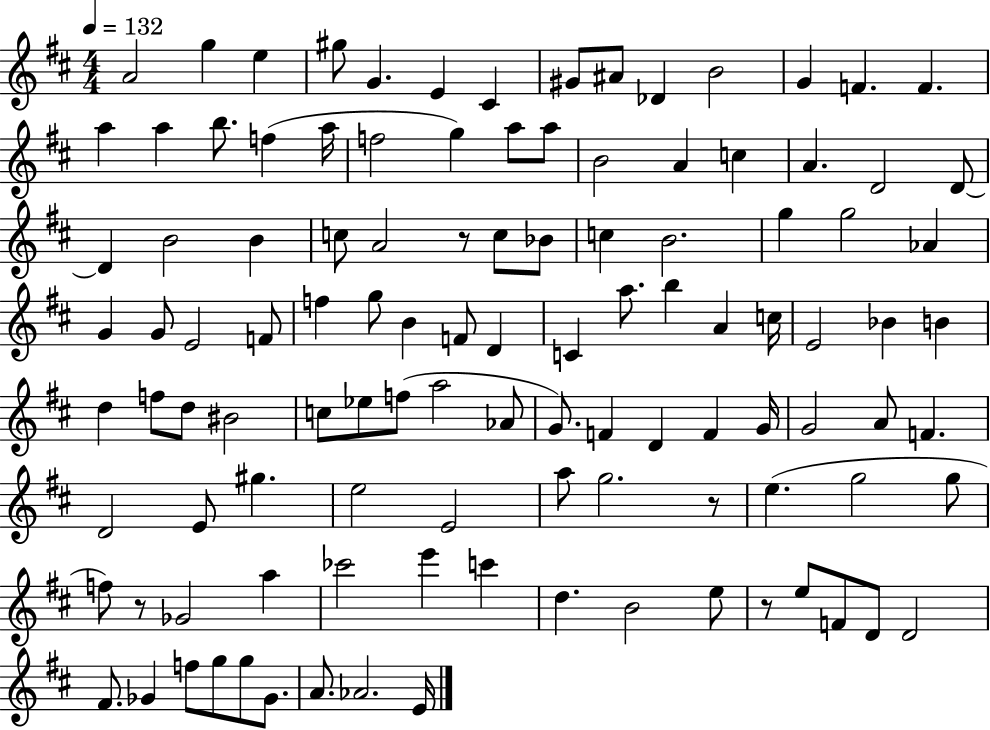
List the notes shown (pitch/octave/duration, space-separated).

A4/h G5/q E5/q G#5/e G4/q. E4/q C#4/q G#4/e A#4/e Db4/q B4/h G4/q F4/q. F4/q. A5/q A5/q B5/e. F5/q A5/s F5/h G5/q A5/e A5/e B4/h A4/q C5/q A4/q. D4/h D4/e D4/q B4/h B4/q C5/e A4/h R/e C5/e Bb4/e C5/q B4/h. G5/q G5/h Ab4/q G4/q G4/e E4/h F4/e F5/q G5/e B4/q F4/e D4/q C4/q A5/e. B5/q A4/q C5/s E4/h Bb4/q B4/q D5/q F5/e D5/e B#4/h C5/e Eb5/e F5/e A5/h Ab4/e G4/e. F4/q D4/q F4/q G4/s G4/h A4/e F4/q. D4/h E4/e G#5/q. E5/h E4/h A5/e G5/h. R/e E5/q. G5/h G5/e F5/e R/e Gb4/h A5/q Cb6/h E6/q C6/q D5/q. B4/h E5/e R/e E5/e F4/e D4/e D4/h F#4/e. Gb4/q F5/e G5/e G5/e Gb4/e. A4/e. Ab4/h. E4/s